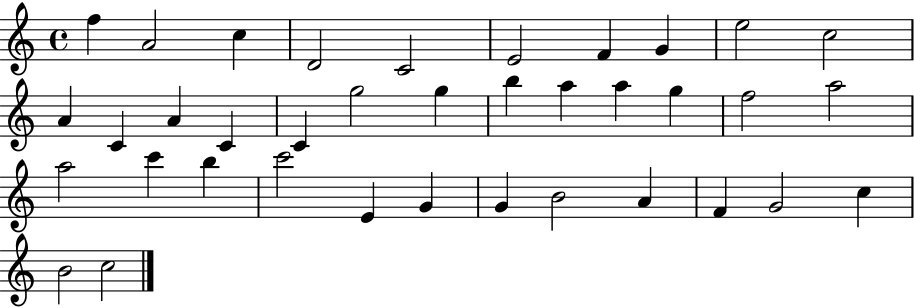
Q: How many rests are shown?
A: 0